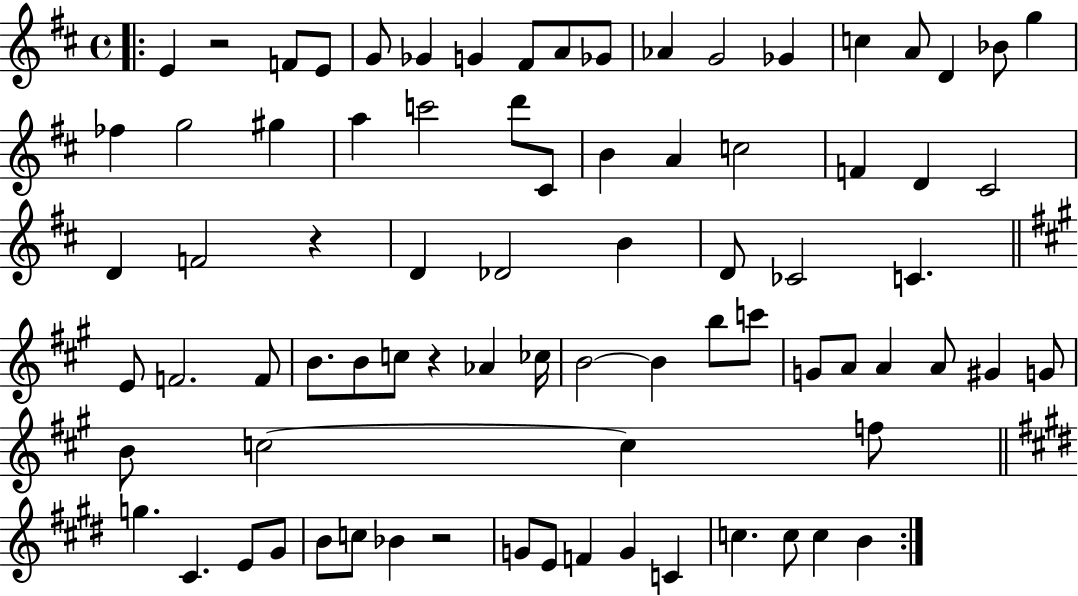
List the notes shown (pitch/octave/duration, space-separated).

E4/q R/h F4/e E4/e G4/e Gb4/q G4/q F#4/e A4/e Gb4/e Ab4/q G4/h Gb4/q C5/q A4/e D4/q Bb4/e G5/q Fb5/q G5/h G#5/q A5/q C6/h D6/e C#4/e B4/q A4/q C5/h F4/q D4/q C#4/h D4/q F4/h R/q D4/q Db4/h B4/q D4/e Cb4/h C4/q. E4/e F4/h. F4/e B4/e. B4/e C5/e R/q Ab4/q Cb5/s B4/h B4/q B5/e C6/e G4/e A4/e A4/q A4/e G#4/q G4/e B4/e C5/h C5/q F5/e G5/q. C#4/q. E4/e G#4/e B4/e C5/e Bb4/q R/h G4/e E4/e F4/q G4/q C4/q C5/q. C5/e C5/q B4/q